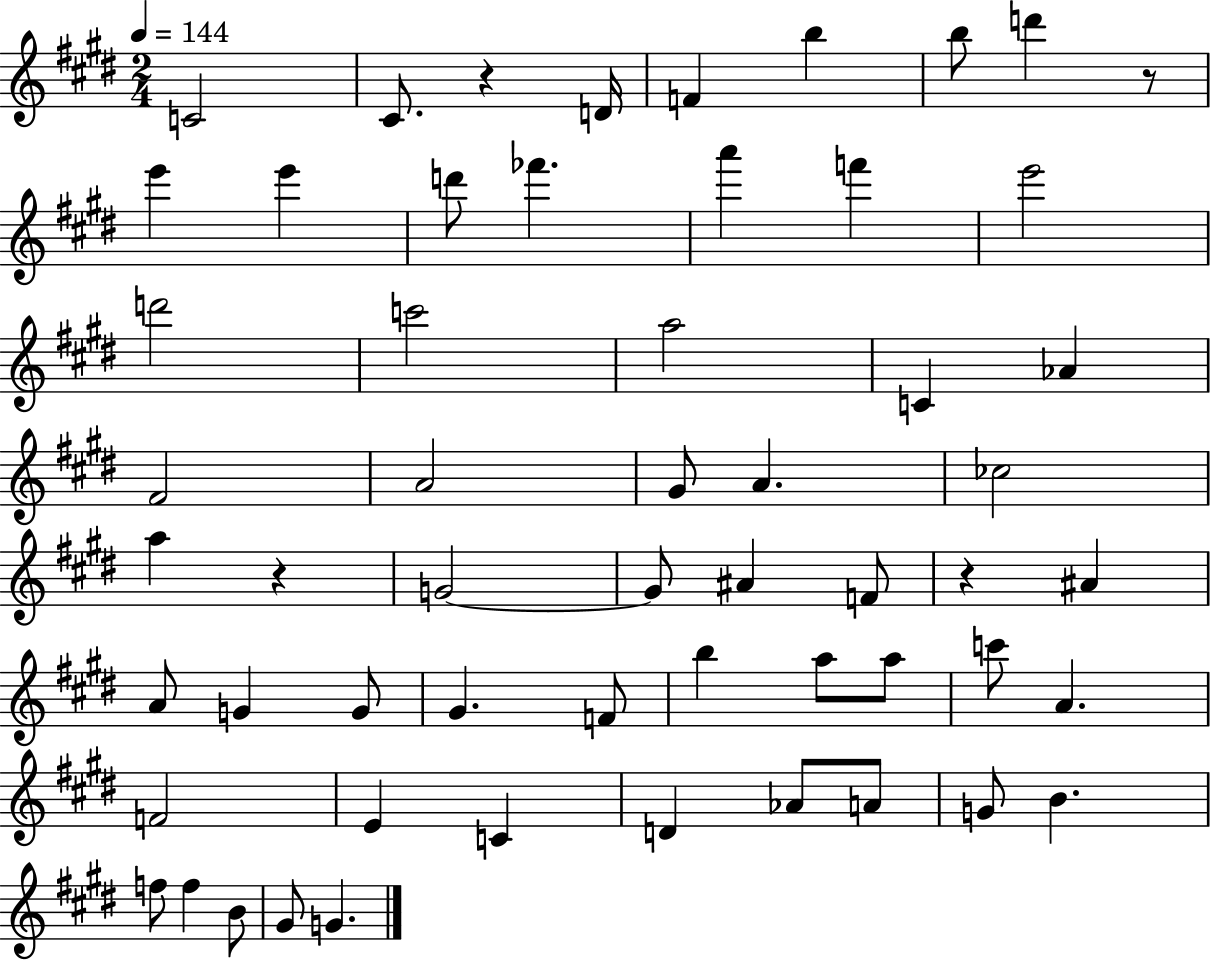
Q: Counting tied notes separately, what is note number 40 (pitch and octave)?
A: A4